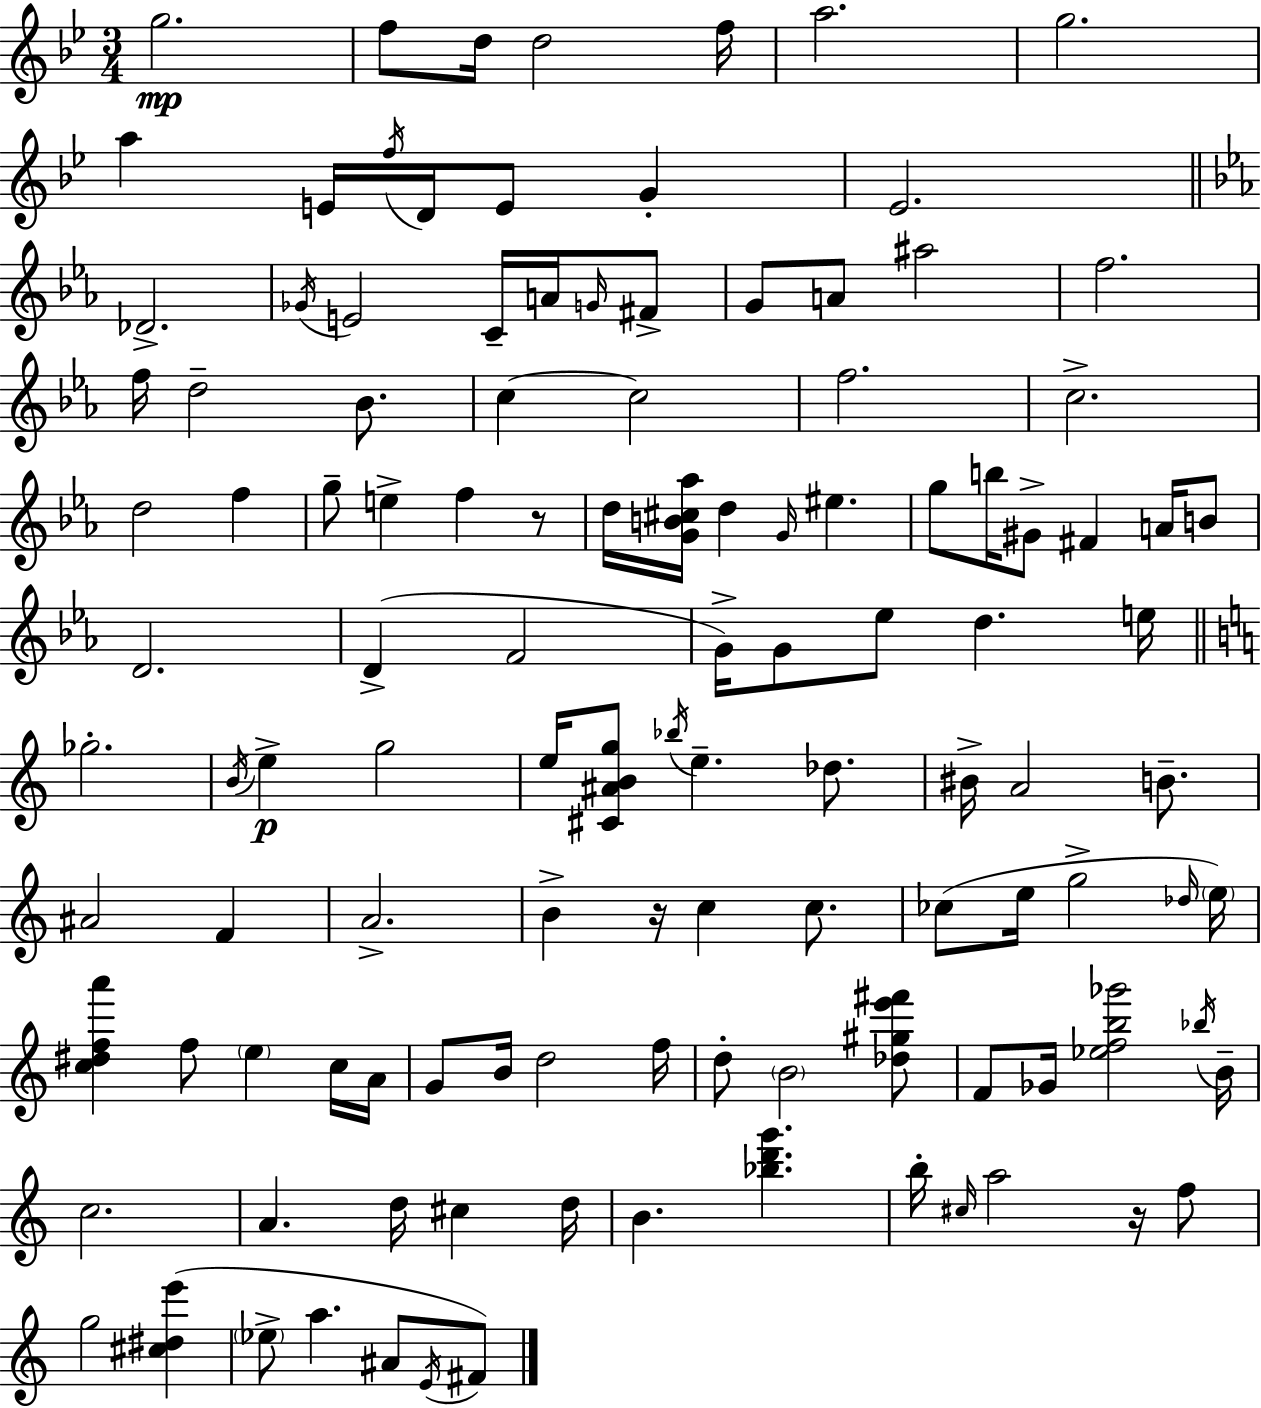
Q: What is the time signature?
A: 3/4